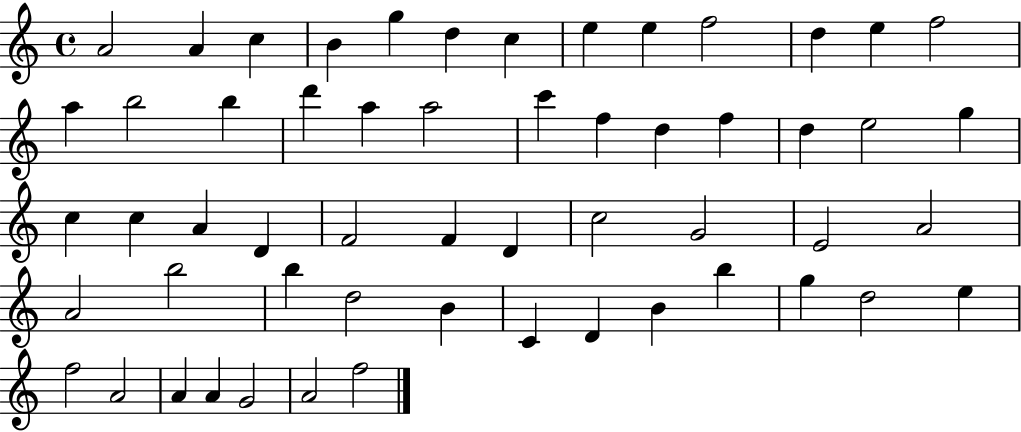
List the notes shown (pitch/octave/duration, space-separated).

A4/h A4/q C5/q B4/q G5/q D5/q C5/q E5/q E5/q F5/h D5/q E5/q F5/h A5/q B5/h B5/q D6/q A5/q A5/h C6/q F5/q D5/q F5/q D5/q E5/h G5/q C5/q C5/q A4/q D4/q F4/h F4/q D4/q C5/h G4/h E4/h A4/h A4/h B5/h B5/q D5/h B4/q C4/q D4/q B4/q B5/q G5/q D5/h E5/q F5/h A4/h A4/q A4/q G4/h A4/h F5/h